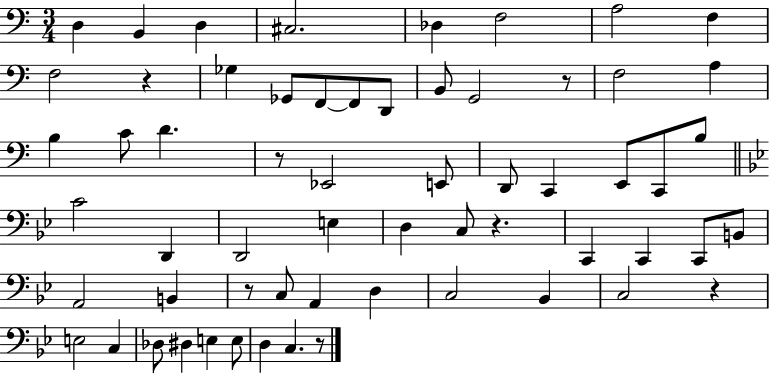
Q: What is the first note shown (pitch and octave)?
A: D3